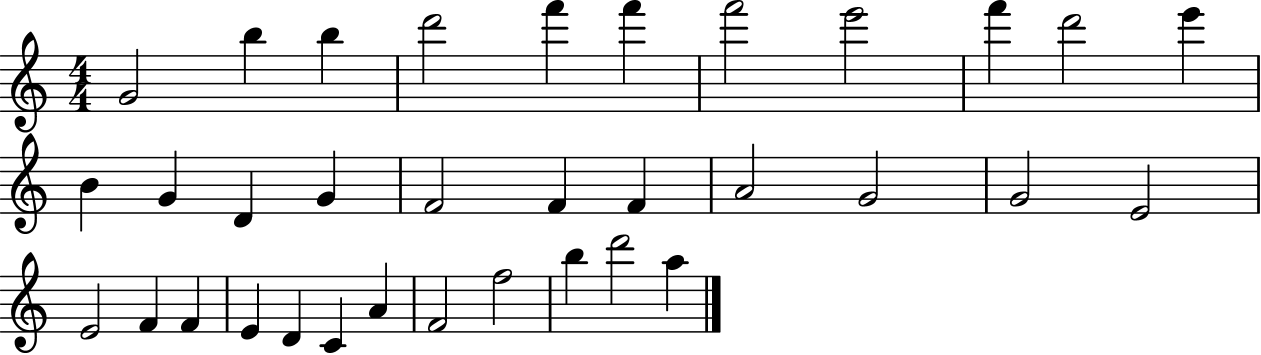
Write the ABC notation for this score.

X:1
T:
M:4/4
L:1/8
K:C
G4 b2 b2 | d'4 f'2 f'2 | f'4 e'4 | f'2 d'4 e'2 |
B2 G2 D2 G2 | F4 F2 F2 | A4 G4 | G4 E4 |
E4 F2 F2 | E2 D2 C2 A2 | F4 f4 | b2 d'4 a2 |]